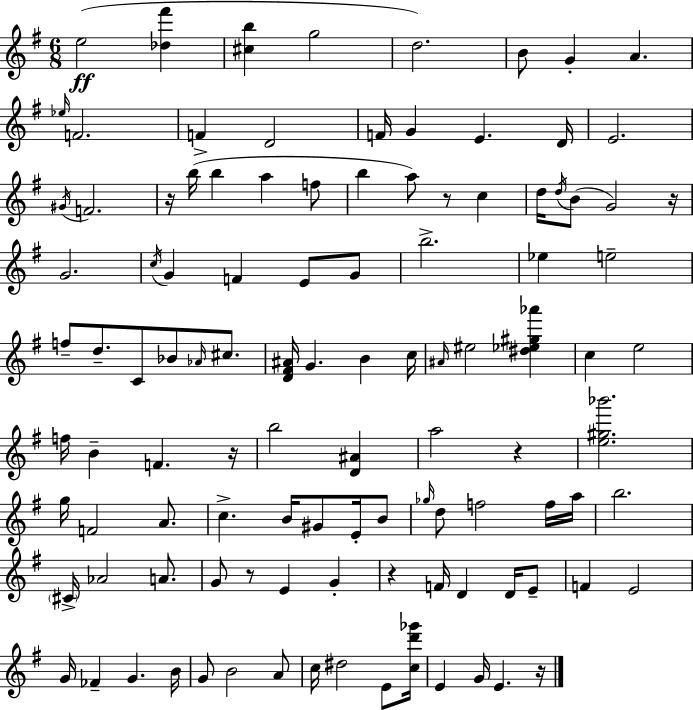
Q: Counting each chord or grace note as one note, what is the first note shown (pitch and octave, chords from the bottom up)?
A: E5